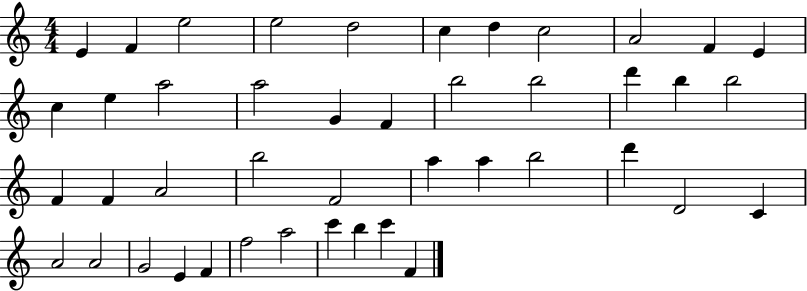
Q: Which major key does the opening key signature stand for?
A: C major